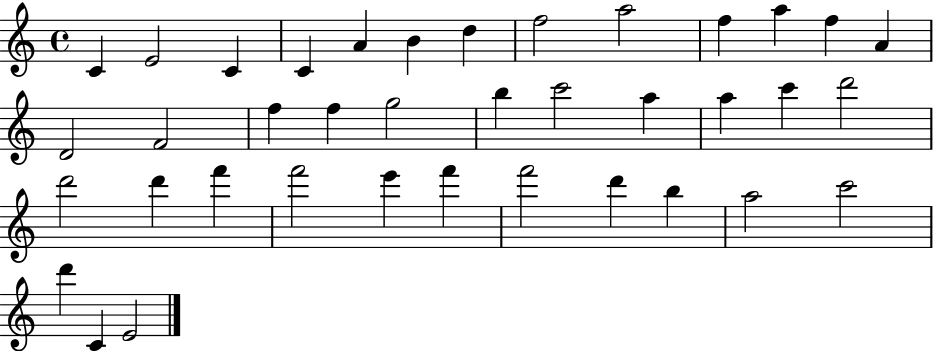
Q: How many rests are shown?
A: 0